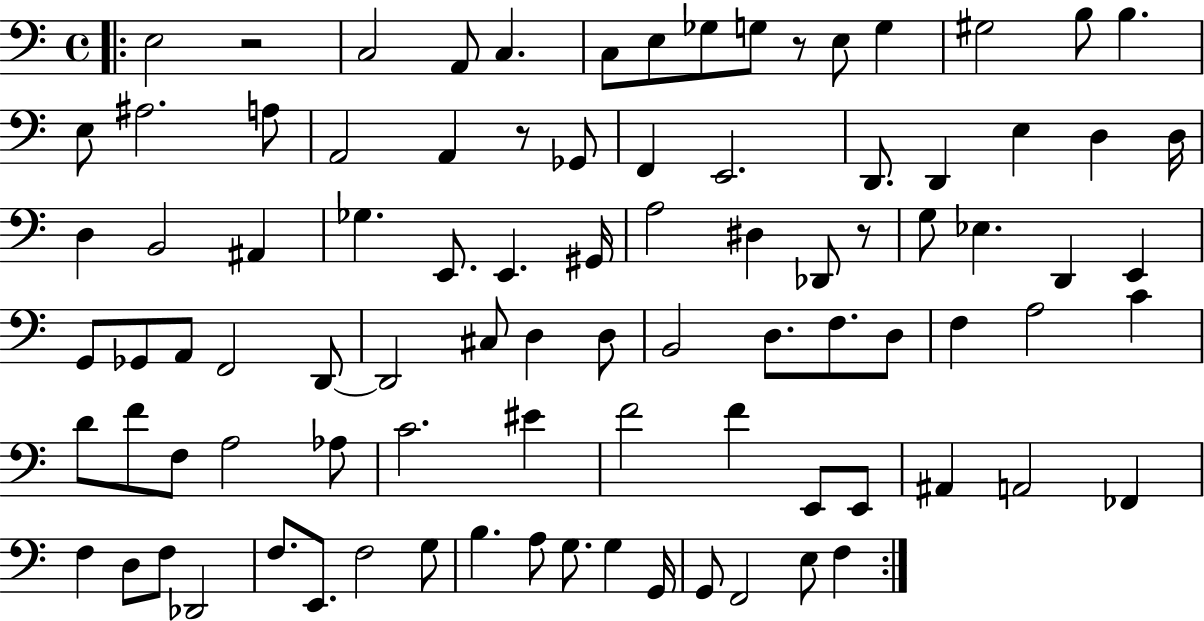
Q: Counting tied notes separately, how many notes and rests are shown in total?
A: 91